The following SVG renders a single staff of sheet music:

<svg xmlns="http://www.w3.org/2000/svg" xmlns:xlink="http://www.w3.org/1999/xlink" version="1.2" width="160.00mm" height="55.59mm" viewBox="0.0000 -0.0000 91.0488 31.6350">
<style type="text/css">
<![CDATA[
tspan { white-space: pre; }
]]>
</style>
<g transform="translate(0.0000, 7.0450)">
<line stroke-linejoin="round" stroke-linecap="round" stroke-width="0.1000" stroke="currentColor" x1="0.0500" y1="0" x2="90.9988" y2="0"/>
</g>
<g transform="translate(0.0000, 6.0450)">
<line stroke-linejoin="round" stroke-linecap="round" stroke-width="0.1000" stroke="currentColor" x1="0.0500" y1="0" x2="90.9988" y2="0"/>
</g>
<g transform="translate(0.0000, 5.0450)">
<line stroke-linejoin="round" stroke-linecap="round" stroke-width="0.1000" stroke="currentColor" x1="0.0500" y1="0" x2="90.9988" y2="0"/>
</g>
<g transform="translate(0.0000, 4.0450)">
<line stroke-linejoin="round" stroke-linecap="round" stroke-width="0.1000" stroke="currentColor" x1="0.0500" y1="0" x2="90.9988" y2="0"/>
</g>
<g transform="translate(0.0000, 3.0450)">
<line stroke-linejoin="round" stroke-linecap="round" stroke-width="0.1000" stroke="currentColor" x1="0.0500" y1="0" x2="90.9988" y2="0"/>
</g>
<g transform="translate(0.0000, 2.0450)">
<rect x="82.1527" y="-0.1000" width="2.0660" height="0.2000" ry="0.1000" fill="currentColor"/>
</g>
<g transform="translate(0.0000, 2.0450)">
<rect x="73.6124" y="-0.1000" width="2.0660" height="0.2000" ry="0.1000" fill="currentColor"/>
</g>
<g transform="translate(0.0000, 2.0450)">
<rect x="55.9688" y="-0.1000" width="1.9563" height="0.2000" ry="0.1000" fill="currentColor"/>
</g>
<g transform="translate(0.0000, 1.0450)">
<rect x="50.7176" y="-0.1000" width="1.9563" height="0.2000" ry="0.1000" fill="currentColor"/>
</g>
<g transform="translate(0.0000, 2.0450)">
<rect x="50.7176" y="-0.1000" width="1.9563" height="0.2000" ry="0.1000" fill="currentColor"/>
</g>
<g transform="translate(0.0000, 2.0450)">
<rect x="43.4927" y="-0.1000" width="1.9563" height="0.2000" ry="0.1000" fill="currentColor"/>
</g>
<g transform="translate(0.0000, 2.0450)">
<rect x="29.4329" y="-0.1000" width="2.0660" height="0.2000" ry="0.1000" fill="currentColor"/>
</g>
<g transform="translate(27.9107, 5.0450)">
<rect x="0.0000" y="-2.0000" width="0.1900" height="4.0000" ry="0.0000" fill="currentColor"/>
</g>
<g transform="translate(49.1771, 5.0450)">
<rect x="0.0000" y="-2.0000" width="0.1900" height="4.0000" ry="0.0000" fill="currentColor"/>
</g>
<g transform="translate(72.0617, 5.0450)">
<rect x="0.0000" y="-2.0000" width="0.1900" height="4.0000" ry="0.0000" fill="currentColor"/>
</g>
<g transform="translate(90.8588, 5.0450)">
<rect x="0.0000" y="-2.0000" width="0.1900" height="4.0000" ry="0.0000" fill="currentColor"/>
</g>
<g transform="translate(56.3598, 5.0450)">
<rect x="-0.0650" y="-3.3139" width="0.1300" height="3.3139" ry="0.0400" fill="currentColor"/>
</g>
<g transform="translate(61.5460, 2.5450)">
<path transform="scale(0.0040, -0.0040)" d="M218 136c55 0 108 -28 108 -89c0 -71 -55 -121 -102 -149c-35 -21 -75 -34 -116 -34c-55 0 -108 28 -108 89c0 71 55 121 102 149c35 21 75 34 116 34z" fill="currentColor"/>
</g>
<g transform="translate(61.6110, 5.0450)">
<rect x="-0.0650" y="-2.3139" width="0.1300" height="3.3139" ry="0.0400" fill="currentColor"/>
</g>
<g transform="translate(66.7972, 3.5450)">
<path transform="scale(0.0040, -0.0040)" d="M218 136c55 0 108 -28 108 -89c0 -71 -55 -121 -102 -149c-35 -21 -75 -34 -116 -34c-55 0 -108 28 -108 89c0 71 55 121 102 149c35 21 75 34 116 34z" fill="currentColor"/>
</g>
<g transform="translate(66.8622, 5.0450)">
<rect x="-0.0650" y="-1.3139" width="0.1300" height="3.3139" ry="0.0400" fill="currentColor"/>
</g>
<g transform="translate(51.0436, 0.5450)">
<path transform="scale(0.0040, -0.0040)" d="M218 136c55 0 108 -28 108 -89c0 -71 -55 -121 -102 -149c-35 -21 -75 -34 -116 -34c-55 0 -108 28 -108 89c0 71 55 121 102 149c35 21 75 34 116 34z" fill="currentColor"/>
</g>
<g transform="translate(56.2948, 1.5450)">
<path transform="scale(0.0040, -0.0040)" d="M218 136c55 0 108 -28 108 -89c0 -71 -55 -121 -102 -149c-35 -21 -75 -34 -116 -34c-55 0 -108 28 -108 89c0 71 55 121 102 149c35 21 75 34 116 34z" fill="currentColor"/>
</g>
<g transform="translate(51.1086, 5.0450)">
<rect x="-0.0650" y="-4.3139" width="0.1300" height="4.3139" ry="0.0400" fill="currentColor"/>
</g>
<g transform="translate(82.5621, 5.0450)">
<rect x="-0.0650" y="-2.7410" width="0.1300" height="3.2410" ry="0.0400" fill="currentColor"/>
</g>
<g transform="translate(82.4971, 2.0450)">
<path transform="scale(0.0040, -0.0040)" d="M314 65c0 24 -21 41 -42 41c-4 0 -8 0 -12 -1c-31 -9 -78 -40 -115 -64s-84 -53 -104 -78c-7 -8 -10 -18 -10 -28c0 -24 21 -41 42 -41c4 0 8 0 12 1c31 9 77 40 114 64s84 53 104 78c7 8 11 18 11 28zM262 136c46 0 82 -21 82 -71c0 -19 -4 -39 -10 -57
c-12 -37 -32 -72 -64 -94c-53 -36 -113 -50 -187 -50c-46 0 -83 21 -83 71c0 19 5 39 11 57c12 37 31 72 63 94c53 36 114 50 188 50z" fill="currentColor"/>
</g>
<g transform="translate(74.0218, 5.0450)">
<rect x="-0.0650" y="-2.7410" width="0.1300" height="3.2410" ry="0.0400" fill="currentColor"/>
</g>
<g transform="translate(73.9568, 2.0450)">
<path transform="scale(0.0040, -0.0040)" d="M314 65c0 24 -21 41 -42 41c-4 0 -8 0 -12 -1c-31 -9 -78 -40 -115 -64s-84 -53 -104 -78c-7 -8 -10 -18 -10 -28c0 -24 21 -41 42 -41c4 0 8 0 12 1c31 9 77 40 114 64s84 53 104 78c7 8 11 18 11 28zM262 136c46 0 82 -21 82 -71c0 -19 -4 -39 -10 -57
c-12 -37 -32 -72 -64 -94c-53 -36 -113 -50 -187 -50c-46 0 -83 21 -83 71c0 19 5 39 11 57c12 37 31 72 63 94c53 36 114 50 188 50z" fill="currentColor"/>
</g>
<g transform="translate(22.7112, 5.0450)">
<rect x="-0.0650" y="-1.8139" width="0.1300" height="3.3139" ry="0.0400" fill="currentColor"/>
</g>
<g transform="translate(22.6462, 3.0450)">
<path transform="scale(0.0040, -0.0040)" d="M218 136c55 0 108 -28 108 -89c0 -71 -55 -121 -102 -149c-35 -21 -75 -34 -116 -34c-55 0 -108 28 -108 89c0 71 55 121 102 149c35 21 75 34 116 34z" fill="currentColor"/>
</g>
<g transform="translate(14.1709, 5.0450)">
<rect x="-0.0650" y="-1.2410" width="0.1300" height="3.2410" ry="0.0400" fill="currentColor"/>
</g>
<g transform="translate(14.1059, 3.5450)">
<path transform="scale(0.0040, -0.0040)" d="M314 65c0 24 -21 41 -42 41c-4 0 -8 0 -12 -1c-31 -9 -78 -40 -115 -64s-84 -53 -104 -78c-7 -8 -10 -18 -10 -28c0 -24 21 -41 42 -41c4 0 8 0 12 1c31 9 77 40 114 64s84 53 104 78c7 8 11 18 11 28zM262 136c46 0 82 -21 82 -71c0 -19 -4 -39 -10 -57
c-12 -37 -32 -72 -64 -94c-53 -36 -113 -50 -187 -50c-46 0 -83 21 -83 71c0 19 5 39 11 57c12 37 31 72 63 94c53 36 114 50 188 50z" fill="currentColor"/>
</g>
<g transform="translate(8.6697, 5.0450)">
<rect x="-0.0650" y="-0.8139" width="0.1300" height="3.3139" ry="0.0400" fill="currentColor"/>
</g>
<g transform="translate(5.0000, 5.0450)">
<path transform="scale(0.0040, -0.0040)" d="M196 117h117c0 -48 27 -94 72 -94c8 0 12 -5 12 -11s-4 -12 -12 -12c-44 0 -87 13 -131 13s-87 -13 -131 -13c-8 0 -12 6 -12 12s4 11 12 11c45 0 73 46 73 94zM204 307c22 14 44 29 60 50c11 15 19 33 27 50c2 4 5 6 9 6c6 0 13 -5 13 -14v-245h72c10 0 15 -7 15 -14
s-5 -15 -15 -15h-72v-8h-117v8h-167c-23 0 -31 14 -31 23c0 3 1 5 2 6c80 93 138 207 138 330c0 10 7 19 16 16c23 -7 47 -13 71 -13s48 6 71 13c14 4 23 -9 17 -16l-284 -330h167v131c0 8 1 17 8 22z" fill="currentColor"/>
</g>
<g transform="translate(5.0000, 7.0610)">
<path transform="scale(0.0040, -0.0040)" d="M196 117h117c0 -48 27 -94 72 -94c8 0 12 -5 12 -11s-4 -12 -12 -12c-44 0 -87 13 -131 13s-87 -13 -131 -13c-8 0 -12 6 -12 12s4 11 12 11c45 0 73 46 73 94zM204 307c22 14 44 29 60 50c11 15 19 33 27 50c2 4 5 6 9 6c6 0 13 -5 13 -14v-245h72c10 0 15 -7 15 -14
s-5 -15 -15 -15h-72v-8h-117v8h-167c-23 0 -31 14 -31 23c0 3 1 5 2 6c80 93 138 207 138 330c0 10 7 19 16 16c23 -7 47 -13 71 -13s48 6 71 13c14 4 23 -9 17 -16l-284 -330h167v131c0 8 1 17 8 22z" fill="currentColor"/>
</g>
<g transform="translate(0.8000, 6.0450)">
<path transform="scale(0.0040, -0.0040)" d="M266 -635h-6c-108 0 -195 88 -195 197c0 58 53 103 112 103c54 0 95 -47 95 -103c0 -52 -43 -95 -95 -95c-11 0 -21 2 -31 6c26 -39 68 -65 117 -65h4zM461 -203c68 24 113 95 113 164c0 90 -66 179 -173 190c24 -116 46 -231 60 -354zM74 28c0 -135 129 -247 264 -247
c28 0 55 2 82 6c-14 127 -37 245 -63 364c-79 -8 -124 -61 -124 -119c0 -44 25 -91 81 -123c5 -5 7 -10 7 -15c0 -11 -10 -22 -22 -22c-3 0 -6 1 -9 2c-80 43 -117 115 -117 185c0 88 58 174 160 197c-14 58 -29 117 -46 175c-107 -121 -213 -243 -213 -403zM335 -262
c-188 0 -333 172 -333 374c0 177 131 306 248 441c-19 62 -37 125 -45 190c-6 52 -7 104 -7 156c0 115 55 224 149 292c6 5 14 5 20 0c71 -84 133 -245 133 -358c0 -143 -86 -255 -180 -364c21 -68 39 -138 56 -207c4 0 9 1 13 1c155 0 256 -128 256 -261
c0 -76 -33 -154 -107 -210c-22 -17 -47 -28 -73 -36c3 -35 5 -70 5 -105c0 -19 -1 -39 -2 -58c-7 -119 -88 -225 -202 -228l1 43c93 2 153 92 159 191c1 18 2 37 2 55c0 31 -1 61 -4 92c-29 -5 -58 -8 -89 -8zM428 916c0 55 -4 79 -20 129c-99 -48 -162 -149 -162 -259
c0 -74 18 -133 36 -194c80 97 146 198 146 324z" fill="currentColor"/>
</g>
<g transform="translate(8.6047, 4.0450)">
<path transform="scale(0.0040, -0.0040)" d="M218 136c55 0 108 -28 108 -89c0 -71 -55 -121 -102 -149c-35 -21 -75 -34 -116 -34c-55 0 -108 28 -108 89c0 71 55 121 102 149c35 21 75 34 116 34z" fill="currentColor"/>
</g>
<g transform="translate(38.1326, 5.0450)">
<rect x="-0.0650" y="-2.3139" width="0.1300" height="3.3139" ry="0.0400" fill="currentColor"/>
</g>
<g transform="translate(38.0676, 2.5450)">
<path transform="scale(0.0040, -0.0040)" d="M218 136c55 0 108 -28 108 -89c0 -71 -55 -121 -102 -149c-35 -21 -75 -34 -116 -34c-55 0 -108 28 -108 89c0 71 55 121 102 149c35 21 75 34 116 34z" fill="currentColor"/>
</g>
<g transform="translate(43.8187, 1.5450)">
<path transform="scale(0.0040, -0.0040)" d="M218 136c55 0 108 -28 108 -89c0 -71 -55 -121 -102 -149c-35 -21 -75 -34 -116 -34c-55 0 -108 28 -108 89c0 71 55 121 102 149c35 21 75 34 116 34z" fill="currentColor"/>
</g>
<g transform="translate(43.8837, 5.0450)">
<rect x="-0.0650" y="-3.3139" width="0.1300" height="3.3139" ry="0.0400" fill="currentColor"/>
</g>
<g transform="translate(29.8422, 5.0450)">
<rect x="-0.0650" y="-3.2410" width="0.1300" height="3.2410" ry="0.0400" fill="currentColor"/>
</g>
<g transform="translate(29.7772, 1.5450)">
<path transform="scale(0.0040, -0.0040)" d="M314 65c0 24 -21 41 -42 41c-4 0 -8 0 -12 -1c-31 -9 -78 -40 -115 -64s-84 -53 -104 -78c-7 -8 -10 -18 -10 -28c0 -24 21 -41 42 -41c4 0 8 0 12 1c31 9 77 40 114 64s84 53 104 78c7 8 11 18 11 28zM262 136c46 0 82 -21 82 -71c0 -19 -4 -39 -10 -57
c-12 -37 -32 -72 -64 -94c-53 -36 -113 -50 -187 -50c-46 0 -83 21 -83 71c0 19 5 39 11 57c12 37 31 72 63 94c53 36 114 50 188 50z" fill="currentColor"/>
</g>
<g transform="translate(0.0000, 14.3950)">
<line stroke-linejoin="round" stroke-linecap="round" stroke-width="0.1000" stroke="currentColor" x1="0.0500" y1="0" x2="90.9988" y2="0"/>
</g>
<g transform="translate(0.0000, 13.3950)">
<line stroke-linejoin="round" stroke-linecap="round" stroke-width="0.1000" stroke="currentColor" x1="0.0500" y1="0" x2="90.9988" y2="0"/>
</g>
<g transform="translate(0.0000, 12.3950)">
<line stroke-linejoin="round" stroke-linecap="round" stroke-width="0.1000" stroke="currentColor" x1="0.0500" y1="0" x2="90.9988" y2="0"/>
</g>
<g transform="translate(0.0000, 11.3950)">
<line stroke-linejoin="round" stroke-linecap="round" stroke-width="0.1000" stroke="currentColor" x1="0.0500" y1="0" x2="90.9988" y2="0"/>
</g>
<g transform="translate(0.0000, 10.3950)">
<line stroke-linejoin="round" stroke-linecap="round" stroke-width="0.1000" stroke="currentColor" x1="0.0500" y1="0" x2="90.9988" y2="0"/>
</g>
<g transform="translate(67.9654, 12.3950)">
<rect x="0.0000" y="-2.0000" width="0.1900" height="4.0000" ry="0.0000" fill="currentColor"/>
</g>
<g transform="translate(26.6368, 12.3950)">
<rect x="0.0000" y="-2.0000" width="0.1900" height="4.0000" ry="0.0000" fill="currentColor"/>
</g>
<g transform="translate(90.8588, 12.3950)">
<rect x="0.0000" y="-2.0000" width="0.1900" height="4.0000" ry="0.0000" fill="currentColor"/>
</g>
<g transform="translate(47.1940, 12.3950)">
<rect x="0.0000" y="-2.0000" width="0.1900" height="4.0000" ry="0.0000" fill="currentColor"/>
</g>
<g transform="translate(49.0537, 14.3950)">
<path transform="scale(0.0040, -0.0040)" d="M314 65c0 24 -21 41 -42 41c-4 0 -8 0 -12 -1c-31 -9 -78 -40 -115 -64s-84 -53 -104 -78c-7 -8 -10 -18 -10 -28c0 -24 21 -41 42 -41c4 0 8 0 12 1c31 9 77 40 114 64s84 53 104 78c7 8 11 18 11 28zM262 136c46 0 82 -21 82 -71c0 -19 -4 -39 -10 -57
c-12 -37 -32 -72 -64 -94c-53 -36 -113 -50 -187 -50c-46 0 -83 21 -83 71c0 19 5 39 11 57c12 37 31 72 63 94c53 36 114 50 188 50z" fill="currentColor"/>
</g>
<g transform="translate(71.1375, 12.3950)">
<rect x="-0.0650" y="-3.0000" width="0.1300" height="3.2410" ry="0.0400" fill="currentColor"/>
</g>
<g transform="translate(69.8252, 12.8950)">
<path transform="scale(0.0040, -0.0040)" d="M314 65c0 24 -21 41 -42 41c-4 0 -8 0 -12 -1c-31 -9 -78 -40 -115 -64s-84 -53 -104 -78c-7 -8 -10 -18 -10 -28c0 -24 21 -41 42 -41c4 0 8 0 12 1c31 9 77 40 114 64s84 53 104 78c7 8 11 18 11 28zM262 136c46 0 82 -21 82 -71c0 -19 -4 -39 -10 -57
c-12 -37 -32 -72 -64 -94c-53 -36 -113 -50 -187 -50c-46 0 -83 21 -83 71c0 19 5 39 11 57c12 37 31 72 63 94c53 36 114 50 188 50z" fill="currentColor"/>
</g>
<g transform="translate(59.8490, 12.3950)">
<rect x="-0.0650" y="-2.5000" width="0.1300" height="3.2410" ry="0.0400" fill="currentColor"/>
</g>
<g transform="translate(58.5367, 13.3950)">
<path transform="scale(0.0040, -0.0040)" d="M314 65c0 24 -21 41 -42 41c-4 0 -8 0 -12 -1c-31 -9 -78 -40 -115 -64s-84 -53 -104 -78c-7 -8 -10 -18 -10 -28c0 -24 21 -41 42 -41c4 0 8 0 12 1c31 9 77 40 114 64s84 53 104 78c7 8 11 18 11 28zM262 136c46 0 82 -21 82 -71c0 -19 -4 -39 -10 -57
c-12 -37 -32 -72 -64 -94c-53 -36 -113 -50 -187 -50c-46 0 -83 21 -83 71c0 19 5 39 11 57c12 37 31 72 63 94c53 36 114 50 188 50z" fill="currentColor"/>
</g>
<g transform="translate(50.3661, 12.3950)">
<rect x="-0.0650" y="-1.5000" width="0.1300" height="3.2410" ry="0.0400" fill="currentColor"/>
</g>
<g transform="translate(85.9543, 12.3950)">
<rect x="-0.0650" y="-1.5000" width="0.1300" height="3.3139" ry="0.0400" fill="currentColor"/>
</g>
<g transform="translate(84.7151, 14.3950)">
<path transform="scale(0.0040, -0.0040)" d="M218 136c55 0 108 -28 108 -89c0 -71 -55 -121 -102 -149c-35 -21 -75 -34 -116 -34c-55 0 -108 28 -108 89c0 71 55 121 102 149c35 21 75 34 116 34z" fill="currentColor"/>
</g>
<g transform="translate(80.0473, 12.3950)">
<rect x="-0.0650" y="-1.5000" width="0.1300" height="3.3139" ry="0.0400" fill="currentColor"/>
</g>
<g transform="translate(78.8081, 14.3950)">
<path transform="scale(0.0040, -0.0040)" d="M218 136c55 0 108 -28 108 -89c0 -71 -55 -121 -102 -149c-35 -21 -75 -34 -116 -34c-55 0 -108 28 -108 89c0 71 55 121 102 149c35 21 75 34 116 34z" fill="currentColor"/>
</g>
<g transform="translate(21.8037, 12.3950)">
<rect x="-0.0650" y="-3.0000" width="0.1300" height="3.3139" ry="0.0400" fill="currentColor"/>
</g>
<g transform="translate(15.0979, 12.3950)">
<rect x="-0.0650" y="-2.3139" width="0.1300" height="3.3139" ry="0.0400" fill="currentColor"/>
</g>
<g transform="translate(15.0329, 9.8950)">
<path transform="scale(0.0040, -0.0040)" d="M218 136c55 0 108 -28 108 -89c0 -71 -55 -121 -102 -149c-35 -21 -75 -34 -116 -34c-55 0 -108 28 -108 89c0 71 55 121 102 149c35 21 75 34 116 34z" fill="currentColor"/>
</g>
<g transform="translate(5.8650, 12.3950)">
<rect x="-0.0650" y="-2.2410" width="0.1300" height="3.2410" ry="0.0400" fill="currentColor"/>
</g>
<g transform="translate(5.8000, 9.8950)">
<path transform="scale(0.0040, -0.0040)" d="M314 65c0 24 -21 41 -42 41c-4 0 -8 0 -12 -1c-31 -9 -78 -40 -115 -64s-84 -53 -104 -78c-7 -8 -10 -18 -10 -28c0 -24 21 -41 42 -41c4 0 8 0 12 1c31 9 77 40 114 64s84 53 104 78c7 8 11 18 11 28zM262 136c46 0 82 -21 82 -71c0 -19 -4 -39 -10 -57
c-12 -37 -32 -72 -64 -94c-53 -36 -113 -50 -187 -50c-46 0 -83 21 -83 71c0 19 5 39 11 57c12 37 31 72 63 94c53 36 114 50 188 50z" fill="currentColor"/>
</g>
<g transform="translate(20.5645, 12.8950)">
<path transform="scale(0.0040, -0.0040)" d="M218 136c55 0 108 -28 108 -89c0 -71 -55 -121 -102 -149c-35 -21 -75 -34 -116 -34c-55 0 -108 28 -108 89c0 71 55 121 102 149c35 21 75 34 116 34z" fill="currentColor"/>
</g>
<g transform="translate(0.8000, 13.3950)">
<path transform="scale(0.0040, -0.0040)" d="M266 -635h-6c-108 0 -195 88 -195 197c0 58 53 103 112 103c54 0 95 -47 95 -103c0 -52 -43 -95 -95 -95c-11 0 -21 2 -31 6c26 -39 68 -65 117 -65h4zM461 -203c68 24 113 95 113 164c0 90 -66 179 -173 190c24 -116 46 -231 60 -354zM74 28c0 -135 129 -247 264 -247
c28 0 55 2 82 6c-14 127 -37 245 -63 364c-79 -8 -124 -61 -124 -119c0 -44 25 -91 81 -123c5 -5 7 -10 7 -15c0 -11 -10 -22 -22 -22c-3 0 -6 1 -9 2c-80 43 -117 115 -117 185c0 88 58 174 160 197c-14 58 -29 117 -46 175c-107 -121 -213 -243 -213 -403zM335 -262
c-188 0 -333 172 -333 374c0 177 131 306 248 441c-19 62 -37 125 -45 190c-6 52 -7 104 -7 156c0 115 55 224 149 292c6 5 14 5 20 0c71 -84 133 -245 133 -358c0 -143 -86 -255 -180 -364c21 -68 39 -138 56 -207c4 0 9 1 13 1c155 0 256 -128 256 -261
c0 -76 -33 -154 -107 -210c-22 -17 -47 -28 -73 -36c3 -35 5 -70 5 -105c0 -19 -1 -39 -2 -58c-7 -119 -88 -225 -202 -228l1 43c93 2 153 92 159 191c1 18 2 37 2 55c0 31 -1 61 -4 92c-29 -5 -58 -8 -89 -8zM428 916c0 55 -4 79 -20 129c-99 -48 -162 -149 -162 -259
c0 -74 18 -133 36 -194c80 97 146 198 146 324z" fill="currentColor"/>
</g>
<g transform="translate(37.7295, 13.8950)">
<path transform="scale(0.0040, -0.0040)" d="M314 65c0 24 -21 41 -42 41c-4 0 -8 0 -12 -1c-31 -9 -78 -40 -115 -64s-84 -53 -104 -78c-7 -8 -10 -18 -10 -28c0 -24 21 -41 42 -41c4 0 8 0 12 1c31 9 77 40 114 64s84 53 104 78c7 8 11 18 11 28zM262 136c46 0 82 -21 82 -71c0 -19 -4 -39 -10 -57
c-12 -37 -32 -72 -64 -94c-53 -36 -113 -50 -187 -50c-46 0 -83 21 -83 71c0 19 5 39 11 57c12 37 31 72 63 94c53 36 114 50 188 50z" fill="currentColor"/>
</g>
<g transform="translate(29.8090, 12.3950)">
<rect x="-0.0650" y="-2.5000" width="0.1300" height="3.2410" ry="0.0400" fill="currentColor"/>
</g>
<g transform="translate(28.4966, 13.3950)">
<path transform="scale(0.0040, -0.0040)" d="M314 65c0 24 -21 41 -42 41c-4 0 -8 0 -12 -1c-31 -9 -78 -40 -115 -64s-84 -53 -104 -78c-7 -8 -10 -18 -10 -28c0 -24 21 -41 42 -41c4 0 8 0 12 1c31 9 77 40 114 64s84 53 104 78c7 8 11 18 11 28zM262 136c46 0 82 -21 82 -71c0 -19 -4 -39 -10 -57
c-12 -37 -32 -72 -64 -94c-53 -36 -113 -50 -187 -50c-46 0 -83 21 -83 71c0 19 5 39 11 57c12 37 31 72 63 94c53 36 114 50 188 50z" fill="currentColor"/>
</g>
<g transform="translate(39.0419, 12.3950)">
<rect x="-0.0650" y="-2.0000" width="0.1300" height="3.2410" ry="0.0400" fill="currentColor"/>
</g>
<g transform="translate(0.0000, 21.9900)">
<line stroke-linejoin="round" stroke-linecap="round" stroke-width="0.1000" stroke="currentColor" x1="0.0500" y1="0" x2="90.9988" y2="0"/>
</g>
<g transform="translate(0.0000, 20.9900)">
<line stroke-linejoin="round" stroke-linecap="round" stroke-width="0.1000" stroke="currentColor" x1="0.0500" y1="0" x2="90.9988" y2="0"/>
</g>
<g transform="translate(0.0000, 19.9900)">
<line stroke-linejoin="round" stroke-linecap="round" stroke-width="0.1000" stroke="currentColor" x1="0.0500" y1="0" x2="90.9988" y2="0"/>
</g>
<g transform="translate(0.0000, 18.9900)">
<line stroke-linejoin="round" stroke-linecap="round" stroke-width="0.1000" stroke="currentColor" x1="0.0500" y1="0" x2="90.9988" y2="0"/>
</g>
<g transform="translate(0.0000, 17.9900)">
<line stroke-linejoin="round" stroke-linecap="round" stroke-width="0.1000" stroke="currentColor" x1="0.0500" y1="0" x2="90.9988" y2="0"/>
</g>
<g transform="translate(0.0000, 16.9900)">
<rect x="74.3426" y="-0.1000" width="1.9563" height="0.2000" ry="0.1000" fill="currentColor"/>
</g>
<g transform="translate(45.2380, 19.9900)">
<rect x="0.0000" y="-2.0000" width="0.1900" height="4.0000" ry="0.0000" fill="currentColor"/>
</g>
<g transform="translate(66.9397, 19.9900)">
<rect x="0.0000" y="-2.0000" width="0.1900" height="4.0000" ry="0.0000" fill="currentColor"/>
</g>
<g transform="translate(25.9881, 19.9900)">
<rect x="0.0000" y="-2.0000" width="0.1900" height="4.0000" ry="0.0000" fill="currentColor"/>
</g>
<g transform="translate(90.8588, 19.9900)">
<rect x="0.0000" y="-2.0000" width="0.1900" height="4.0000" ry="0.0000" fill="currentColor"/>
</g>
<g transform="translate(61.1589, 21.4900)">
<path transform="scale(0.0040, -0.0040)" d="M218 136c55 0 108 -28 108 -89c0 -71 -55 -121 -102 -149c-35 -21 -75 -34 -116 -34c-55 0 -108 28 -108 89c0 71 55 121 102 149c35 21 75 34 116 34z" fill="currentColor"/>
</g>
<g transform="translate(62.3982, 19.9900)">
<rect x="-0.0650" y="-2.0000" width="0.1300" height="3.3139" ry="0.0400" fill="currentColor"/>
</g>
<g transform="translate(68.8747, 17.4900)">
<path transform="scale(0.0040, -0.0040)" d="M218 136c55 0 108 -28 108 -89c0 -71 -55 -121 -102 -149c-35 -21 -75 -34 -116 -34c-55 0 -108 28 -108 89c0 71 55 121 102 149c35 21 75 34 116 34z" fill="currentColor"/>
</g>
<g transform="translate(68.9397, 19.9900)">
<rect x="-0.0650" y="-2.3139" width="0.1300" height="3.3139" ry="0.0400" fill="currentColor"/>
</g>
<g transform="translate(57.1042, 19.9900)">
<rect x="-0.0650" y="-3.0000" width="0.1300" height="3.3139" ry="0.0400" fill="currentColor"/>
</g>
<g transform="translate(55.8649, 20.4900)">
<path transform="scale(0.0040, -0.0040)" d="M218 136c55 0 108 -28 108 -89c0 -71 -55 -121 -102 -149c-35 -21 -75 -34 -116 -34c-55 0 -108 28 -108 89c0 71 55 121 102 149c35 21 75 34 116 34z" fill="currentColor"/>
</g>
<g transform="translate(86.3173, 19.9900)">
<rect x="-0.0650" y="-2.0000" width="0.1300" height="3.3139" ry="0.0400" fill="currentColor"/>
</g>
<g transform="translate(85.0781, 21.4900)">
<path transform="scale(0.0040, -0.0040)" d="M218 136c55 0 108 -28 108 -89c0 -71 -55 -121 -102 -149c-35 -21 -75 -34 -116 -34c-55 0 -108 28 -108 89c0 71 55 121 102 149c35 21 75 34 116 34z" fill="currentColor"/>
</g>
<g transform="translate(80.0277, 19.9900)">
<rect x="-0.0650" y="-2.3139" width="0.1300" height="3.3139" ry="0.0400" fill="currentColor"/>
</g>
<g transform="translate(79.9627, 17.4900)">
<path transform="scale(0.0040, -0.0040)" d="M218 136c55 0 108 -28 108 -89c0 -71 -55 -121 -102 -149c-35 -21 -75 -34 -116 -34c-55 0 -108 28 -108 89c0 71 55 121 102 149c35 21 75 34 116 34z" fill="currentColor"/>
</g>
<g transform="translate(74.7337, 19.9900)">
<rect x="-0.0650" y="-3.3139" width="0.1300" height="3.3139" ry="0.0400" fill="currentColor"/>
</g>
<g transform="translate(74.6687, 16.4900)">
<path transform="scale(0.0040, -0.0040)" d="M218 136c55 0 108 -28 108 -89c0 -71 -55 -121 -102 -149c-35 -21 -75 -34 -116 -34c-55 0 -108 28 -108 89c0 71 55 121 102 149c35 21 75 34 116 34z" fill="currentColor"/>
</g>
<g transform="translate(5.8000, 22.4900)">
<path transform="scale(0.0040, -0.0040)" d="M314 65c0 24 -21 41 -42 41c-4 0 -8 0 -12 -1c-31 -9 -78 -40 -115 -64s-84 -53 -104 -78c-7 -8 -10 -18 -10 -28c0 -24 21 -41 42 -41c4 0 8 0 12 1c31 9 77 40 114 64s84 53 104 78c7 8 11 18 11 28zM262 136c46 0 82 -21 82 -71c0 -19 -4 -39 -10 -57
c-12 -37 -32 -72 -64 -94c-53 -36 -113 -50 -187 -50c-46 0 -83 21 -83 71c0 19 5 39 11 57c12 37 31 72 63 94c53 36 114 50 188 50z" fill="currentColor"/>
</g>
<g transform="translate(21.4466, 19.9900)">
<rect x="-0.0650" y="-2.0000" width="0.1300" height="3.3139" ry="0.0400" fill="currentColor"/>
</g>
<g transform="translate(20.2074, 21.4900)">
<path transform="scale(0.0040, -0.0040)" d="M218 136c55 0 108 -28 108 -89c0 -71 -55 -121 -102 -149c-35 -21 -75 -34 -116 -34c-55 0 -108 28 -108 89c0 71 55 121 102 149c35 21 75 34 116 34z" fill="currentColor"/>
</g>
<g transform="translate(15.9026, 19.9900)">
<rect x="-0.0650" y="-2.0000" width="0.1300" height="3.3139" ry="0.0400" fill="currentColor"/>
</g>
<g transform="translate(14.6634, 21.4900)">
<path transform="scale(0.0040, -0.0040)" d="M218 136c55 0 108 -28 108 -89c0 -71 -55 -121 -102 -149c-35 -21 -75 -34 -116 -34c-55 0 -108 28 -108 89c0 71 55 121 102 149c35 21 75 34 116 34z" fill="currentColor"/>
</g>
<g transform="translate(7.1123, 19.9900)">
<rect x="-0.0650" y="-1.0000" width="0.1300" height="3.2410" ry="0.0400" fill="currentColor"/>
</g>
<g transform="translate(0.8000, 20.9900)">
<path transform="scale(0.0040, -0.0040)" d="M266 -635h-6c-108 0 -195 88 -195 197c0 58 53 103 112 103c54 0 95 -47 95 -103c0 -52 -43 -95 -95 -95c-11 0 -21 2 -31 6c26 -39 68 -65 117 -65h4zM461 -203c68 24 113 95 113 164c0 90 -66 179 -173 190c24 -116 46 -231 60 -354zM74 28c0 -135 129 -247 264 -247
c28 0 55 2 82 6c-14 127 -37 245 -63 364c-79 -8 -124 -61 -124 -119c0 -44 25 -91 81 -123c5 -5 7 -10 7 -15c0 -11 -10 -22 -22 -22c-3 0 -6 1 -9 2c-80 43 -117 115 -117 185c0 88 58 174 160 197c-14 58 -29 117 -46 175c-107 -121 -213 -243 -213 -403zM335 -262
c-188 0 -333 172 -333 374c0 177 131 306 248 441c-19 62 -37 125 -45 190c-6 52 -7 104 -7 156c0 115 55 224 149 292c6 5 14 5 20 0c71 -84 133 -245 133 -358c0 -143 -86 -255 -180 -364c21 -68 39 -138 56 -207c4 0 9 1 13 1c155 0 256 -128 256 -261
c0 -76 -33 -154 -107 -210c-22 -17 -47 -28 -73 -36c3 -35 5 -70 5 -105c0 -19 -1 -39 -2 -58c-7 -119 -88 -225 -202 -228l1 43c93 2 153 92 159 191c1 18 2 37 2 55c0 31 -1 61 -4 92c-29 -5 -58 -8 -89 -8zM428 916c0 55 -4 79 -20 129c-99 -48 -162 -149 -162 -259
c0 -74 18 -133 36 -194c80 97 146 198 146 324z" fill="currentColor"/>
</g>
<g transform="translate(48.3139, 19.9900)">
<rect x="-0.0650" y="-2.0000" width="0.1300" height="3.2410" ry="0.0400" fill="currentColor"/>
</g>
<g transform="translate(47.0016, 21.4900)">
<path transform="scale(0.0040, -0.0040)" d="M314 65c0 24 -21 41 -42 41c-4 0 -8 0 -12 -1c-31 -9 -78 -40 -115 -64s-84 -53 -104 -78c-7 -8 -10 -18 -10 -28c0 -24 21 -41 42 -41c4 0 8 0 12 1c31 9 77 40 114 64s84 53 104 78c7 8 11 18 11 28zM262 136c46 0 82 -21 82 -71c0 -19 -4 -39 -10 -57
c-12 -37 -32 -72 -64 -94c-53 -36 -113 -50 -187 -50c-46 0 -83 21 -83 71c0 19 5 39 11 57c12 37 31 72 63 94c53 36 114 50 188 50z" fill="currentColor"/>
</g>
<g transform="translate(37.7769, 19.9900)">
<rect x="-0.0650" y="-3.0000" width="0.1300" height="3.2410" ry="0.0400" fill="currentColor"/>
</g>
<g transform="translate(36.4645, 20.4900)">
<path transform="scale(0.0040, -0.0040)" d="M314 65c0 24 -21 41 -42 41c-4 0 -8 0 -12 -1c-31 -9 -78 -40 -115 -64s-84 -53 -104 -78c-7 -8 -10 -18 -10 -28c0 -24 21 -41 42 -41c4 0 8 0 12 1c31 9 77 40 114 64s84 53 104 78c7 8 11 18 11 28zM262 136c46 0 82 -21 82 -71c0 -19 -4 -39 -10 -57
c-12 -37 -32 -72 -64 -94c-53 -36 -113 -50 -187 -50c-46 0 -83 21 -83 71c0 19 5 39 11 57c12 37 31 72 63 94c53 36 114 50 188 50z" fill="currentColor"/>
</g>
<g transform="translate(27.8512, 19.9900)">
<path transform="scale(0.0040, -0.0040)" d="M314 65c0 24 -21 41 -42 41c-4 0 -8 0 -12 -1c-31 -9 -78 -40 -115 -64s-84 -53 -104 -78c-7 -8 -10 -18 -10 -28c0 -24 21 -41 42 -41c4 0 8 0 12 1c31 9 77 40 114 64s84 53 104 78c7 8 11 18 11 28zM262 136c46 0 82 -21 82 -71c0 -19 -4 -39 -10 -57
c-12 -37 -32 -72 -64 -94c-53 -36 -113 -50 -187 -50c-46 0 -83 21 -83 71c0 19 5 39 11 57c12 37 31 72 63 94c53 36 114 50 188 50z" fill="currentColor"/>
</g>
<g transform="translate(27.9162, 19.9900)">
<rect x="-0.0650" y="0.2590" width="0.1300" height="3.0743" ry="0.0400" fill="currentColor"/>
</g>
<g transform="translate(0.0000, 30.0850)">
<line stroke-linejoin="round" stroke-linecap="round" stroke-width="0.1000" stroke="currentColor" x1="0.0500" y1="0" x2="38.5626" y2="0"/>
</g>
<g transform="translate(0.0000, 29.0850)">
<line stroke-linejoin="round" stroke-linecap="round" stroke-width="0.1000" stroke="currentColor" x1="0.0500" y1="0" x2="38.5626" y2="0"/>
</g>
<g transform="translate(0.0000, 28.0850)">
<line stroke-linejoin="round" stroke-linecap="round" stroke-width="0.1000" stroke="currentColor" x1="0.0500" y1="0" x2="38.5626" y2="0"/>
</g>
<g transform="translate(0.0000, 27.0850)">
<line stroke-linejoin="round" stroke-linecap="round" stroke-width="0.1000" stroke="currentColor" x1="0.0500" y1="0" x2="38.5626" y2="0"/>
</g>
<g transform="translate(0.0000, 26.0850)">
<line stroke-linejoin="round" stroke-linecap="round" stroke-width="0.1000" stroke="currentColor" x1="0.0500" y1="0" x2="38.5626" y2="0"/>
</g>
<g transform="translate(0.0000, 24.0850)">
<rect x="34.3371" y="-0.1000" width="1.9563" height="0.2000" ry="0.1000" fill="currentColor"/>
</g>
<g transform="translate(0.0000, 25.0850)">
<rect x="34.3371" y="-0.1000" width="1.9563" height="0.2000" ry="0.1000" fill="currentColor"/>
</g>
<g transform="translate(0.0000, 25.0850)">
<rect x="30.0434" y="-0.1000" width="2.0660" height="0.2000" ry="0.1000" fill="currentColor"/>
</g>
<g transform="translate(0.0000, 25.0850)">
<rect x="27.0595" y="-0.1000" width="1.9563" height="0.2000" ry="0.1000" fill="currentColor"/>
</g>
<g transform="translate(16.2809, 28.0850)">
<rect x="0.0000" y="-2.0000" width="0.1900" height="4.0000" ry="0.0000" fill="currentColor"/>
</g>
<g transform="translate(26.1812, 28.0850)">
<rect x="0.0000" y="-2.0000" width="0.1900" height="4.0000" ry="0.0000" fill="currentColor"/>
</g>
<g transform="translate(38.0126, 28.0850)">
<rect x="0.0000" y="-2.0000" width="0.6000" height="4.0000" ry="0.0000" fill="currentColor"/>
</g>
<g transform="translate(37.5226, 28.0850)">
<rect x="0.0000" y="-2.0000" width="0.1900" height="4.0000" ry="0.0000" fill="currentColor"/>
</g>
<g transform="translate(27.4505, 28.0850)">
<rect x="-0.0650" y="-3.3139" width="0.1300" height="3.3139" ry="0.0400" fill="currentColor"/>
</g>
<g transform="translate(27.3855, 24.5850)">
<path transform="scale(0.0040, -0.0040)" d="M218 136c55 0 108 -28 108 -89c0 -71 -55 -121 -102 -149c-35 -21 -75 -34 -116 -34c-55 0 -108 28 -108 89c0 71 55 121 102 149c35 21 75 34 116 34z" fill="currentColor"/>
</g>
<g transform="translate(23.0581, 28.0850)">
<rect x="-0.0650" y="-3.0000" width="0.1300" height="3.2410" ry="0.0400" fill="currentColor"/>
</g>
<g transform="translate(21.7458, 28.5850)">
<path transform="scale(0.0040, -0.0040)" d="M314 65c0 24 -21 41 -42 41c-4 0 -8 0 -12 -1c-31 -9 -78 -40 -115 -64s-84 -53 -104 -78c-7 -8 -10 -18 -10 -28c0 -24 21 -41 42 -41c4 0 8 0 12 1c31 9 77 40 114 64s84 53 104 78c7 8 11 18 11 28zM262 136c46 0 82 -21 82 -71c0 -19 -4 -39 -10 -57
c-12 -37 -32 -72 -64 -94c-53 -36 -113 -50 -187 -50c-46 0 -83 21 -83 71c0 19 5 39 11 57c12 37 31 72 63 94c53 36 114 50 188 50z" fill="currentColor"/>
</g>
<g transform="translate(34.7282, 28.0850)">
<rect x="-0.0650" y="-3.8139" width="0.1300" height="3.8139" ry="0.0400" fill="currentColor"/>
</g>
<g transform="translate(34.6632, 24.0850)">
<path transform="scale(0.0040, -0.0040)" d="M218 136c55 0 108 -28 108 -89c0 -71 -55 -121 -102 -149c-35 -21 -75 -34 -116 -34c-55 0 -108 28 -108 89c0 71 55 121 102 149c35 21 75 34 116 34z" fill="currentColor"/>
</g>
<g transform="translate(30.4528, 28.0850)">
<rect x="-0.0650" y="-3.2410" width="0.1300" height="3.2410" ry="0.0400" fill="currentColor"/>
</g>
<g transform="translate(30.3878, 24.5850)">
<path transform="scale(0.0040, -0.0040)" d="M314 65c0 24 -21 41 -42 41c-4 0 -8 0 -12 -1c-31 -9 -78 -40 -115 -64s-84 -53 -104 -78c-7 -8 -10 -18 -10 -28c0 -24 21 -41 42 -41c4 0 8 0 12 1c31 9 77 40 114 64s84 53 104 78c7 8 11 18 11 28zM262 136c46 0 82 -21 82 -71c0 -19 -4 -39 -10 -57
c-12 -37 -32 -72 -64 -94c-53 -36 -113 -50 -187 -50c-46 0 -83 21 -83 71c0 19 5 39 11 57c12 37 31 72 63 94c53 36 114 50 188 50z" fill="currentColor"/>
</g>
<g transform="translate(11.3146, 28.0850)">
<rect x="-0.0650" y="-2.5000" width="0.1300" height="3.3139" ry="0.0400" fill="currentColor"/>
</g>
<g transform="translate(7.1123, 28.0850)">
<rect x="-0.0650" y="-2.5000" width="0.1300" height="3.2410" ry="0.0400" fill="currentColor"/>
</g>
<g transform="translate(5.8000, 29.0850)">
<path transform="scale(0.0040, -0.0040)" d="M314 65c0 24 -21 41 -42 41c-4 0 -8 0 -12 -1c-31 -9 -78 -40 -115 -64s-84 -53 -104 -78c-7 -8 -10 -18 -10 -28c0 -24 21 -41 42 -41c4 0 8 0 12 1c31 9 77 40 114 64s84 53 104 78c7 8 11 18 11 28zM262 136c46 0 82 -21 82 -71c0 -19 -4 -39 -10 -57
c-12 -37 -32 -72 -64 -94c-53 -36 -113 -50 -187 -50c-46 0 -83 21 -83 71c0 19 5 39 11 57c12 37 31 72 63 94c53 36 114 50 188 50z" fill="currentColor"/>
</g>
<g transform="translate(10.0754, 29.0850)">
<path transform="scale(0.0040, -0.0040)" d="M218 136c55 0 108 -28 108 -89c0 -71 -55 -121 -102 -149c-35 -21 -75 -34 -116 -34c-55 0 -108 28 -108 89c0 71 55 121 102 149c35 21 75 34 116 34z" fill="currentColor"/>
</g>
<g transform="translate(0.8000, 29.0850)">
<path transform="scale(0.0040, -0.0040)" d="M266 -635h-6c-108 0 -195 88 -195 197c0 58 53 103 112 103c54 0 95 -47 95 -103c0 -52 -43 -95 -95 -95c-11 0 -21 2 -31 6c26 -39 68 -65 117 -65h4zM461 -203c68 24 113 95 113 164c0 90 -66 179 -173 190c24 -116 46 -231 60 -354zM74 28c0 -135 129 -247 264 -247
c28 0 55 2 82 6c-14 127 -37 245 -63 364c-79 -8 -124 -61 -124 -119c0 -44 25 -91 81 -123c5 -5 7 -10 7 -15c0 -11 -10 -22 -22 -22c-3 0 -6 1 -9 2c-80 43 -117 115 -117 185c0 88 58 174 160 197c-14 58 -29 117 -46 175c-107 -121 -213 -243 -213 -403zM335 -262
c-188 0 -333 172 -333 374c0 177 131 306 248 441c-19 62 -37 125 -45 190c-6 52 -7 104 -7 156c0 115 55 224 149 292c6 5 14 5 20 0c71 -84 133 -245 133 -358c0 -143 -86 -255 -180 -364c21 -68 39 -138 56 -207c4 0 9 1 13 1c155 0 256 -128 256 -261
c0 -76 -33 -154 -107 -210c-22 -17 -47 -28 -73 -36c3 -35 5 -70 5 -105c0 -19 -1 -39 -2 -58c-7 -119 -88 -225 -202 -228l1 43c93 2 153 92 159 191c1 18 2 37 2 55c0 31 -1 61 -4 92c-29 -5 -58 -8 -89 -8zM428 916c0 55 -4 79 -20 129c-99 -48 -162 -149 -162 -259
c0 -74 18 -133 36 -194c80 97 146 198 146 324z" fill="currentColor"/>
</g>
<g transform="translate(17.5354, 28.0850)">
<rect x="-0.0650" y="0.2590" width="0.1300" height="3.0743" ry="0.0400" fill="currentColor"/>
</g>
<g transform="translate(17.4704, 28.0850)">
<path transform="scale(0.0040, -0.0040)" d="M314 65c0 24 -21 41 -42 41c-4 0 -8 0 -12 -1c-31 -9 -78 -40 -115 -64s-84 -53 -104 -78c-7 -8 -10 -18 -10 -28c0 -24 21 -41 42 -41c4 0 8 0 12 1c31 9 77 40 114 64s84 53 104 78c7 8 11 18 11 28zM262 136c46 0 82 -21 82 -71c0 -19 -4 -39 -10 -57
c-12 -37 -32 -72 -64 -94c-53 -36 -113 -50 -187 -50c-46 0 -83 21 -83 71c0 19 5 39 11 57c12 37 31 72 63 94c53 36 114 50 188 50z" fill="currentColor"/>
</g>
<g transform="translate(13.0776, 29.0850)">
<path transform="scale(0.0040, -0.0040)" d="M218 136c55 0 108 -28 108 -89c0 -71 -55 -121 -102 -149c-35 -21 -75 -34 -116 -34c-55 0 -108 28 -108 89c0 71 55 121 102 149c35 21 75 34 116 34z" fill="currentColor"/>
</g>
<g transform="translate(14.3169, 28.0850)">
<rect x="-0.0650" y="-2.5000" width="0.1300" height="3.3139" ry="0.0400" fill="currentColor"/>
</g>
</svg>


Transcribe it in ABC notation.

X:1
T:
M:4/4
L:1/8
K:C
d2 e4 f2 | b4 g2 b2 | d'2 b2 g2 e2 | a4 a4 |
g4 g2 A2 | G4 F4 | E4 G4 | A4 E2 E2 |
D4 F2 F2 | B4 A4 | F4 A2 F2 | g2 b2 g2 F2 |
G4 G2 G2 | B4 A4 | b2 b4 c'2 |]